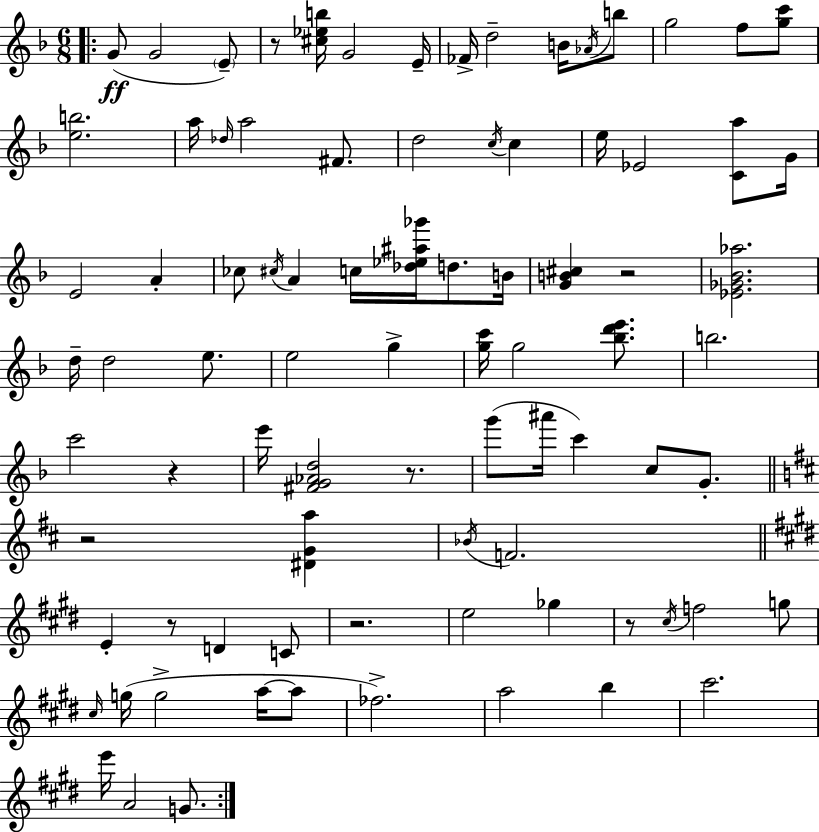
X:1
T:
M:6/8
L:1/8
K:F
|: (!ff!G G4 !tenuto!E) | z [^c_e=b]/2 G4 !tenuto!=E/2 | !accent!_F/2 !tenuto!d4 =B/2 {/_A/2} =b | g4 f [gc'] |
[e=b]6 | a/2 {_d/2} a4 ^F3/2 | d4 {/c/2} c2 | e/2 _E4 [Ca] G/2 |
E4 .A2 | _c {/^c/2} A2 =c/2 [_d_e^a_g']/2 =d3/2 =B/2 | [G=B^c]2 z4 | [_E_GB_a]6 |
!tenuto!d/2 d4 e3/2 | e4 !accent!g2 | [gc']/2 g4 [bd'e']3/2 | =b6 |
c'4 z2 | e'/2 [^FG_Ad]4 z3/2 | (g' ^a'/2 c'2) c .G3/2 ||
K:D
z4 [^DGa]2 | {/_B/2} =F6 ||
K:E
.E2 z =D2 =C | z6 | e4 _g2 | z {/c/2} =f4 =g |
{c/2} (=g/2 !accent!=g4 a/2- a | !accent!_f6) | a4 b2 | c'6 |
e'/2 A4 =G3/2 :|